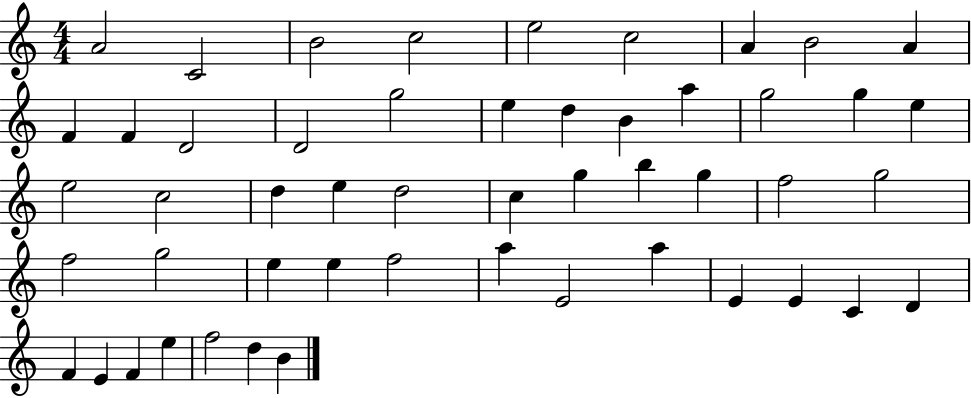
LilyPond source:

{
  \clef treble
  \numericTimeSignature
  \time 4/4
  \key c \major
  a'2 c'2 | b'2 c''2 | e''2 c''2 | a'4 b'2 a'4 | \break f'4 f'4 d'2 | d'2 g''2 | e''4 d''4 b'4 a''4 | g''2 g''4 e''4 | \break e''2 c''2 | d''4 e''4 d''2 | c''4 g''4 b''4 g''4 | f''2 g''2 | \break f''2 g''2 | e''4 e''4 f''2 | a''4 e'2 a''4 | e'4 e'4 c'4 d'4 | \break f'4 e'4 f'4 e''4 | f''2 d''4 b'4 | \bar "|."
}